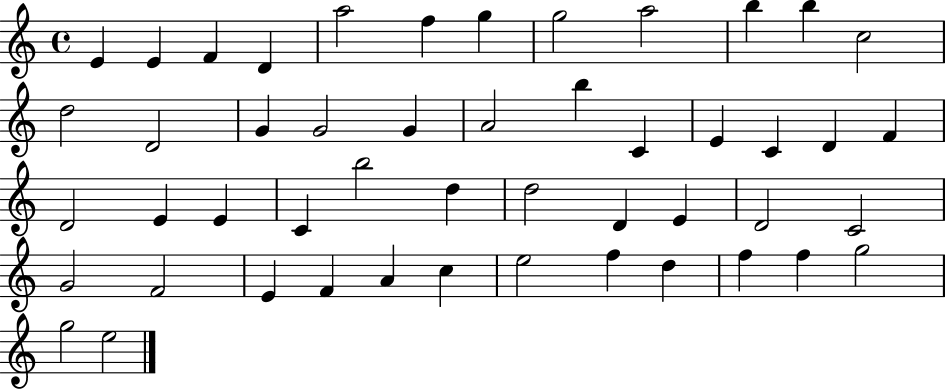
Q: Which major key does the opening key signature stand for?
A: C major